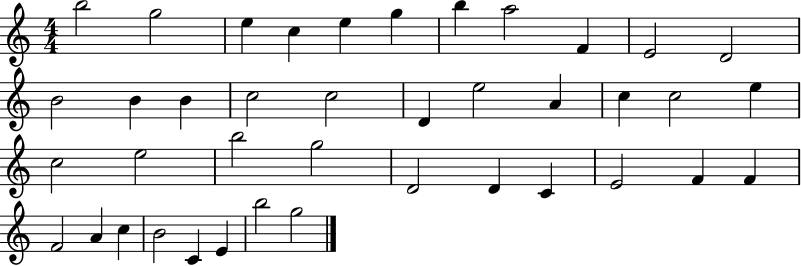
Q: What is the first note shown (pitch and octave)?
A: B5